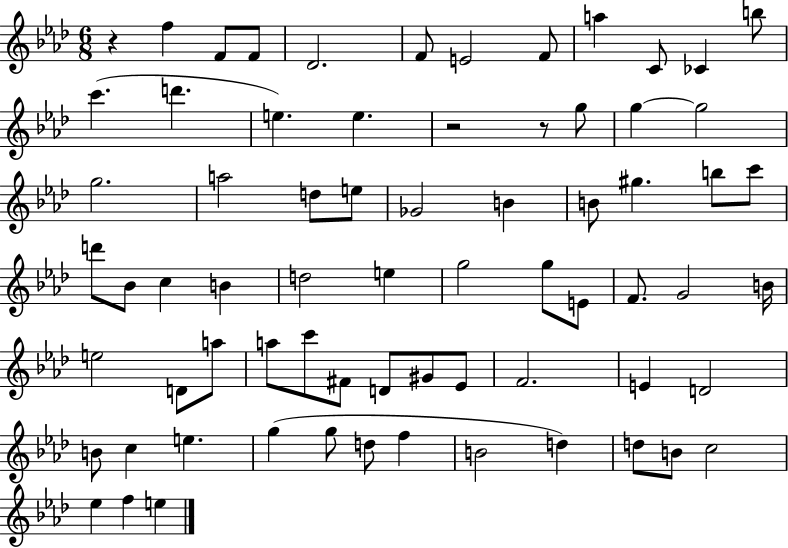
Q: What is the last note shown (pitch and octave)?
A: E5